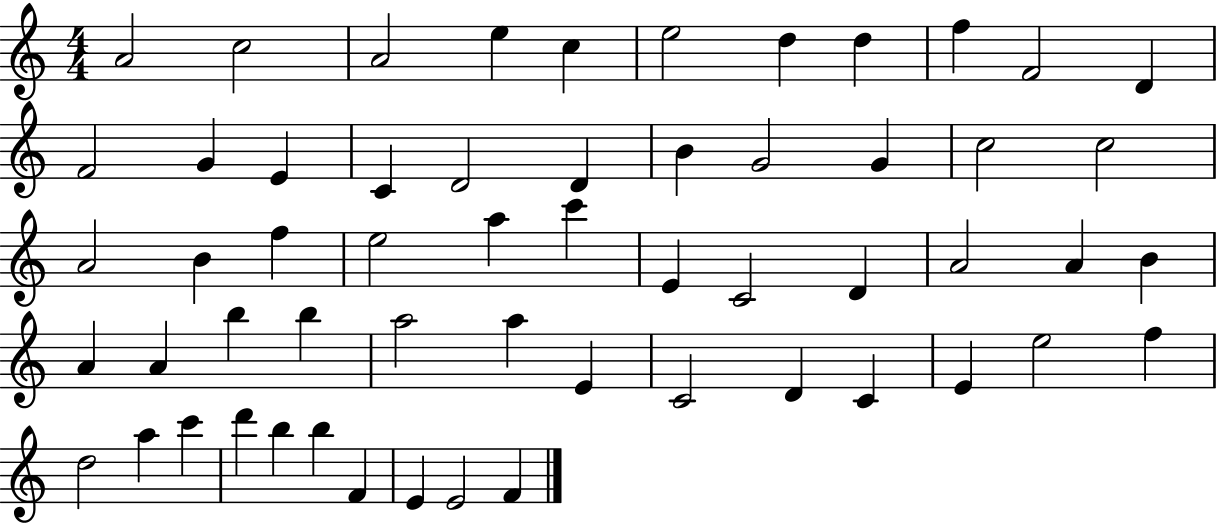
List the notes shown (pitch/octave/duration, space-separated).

A4/h C5/h A4/h E5/q C5/q E5/h D5/q D5/q F5/q F4/h D4/q F4/h G4/q E4/q C4/q D4/h D4/q B4/q G4/h G4/q C5/h C5/h A4/h B4/q F5/q E5/h A5/q C6/q E4/q C4/h D4/q A4/h A4/q B4/q A4/q A4/q B5/q B5/q A5/h A5/q E4/q C4/h D4/q C4/q E4/q E5/h F5/q D5/h A5/q C6/q D6/q B5/q B5/q F4/q E4/q E4/h F4/q